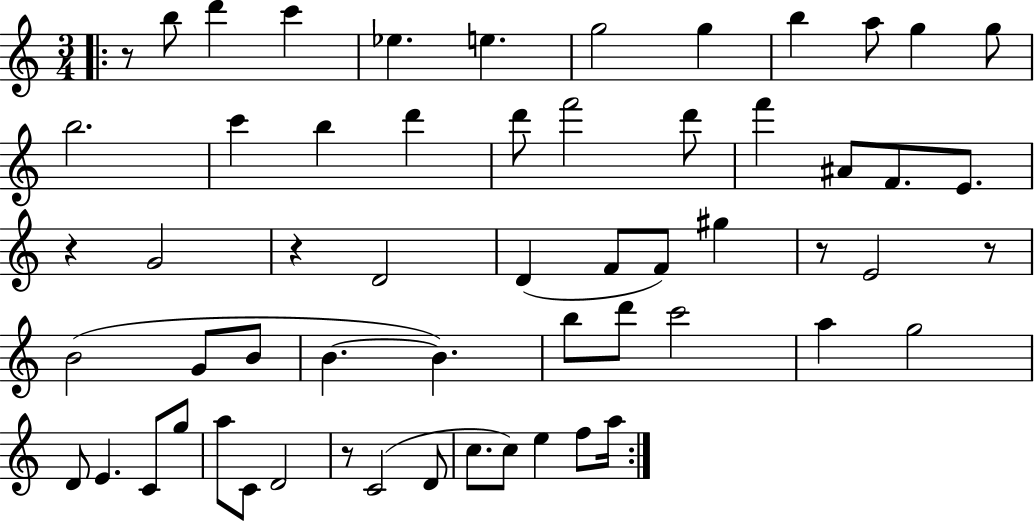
{
  \clef treble
  \numericTimeSignature
  \time 3/4
  \key c \major
  \repeat volta 2 { \bar ".|:" r8 b''8 d'''4 c'''4 | ees''4. e''4. | g''2 g''4 | b''4 a''8 g''4 g''8 | \break b''2. | c'''4 b''4 d'''4 | d'''8 f'''2 d'''8 | f'''4 ais'8 f'8. e'8. | \break r4 g'2 | r4 d'2 | d'4( f'8 f'8) gis''4 | r8 e'2 r8 | \break b'2( g'8 b'8 | b'4.~ b'4.) | b''8 d'''8 c'''2 | a''4 g''2 | \break d'8 e'4. c'8 g''8 | a''8 c'8 d'2 | r8 c'2( d'8 | c''8. c''8) e''4 f''8 a''16 | \break }
}